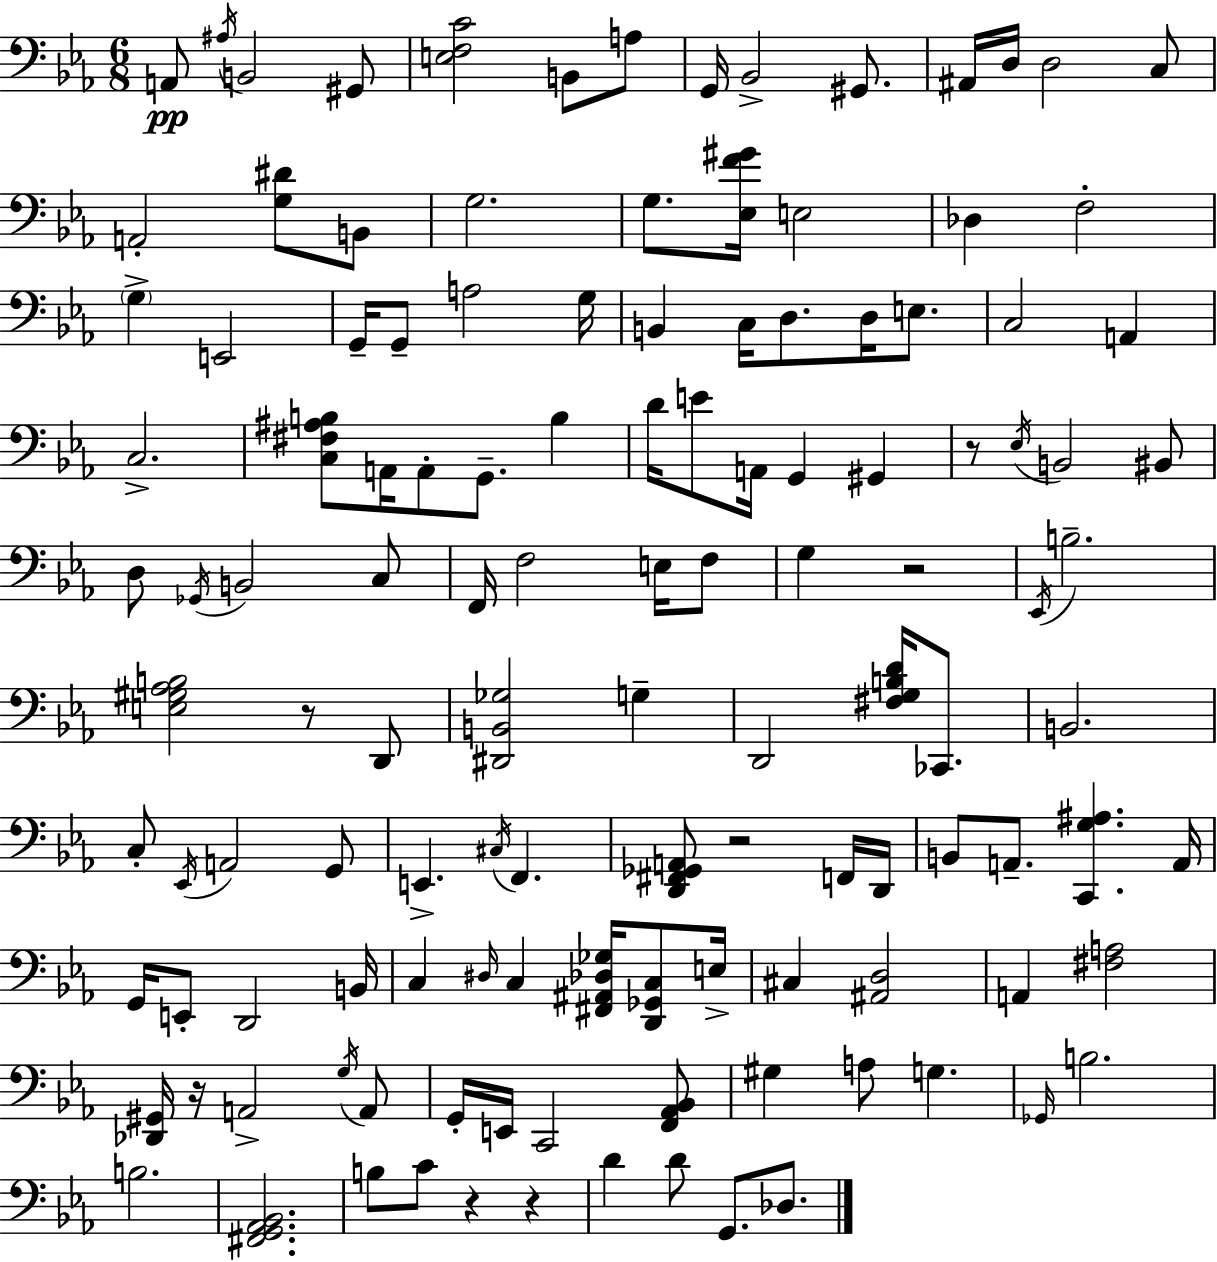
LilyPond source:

{
  \clef bass
  \numericTimeSignature
  \time 6/8
  \key c \minor
  a,8\pp \acciaccatura { ais16 } b,2 gis,8 | <e f c'>2 b,8 a8 | g,16 bes,2-> gis,8. | ais,16 d16 d2 c8 | \break a,2-. <g dis'>8 b,8 | g2. | g8. <ees f' gis'>16 e2 | des4 f2-. | \break \parenthesize g4-> e,2 | g,16-- g,8-- a2 g16 | b,4 c16 d8. d16 e8. | c2 a,4 | \break c2.-> | <c fis ais b>8 a,16 a,8-. g,8.-- b4 | d'16 e'8 a,16 g,4 gis,4 | r8 \acciaccatura { ees16 } b,2 bis,8 | \break d8 \acciaccatura { ges,16 } b,2 c8 | f,16 f2 e16 f8 | g4 r2 | \acciaccatura { ees,16 } b2.-- | \break <e gis aes b>2 r8 d,8 | <dis, b, ges>2 g4-- | d,2 <fis g b d'>16 ces,8. | b,2. | \break c8-. \acciaccatura { ees,16 } a,2 g,8 | e,4.-> \acciaccatura { cis16 } f,4. | <d, fis, ges, a,>8 r2 f,16 d,16 | b,8 a,8.-- <c, g ais>4. a,16 | \break g,16 e,8-. d,2 b,16 | c4 \grace { dis16 } c4 <fis, ais, des ges>16 <d, ges, c>8 e16-> | cis4 <ais, d>2 | a,4 <fis a>2 | \break <des, gis,>16 r16 a,2-> \acciaccatura { g16 } a,8 | g,16-. e,16 c,2 <f, aes, bes,>8 | gis4 a8 g4. | \grace { ges,16 } b2. | \break b2. | <fis, g, aes, bes,>2. | b8 c'8 r4 r4 | d'4 d'8 g,8. des8. | \break \bar "|."
}